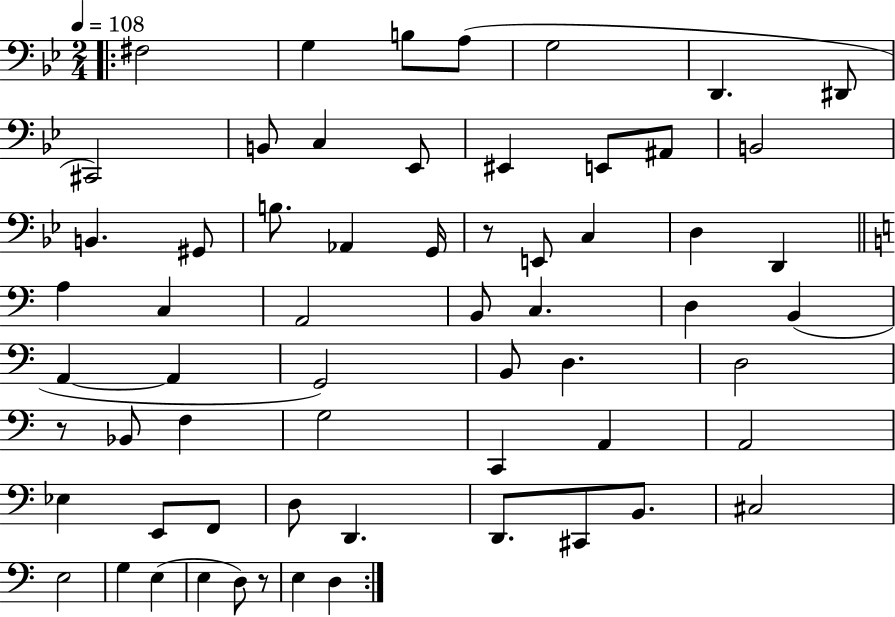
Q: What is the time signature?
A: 2/4